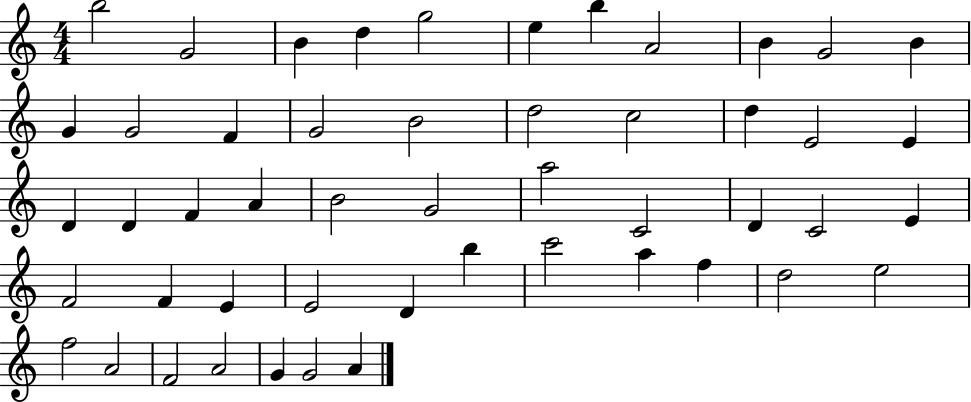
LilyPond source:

{
  \clef treble
  \numericTimeSignature
  \time 4/4
  \key c \major
  b''2 g'2 | b'4 d''4 g''2 | e''4 b''4 a'2 | b'4 g'2 b'4 | \break g'4 g'2 f'4 | g'2 b'2 | d''2 c''2 | d''4 e'2 e'4 | \break d'4 d'4 f'4 a'4 | b'2 g'2 | a''2 c'2 | d'4 c'2 e'4 | \break f'2 f'4 e'4 | e'2 d'4 b''4 | c'''2 a''4 f''4 | d''2 e''2 | \break f''2 a'2 | f'2 a'2 | g'4 g'2 a'4 | \bar "|."
}